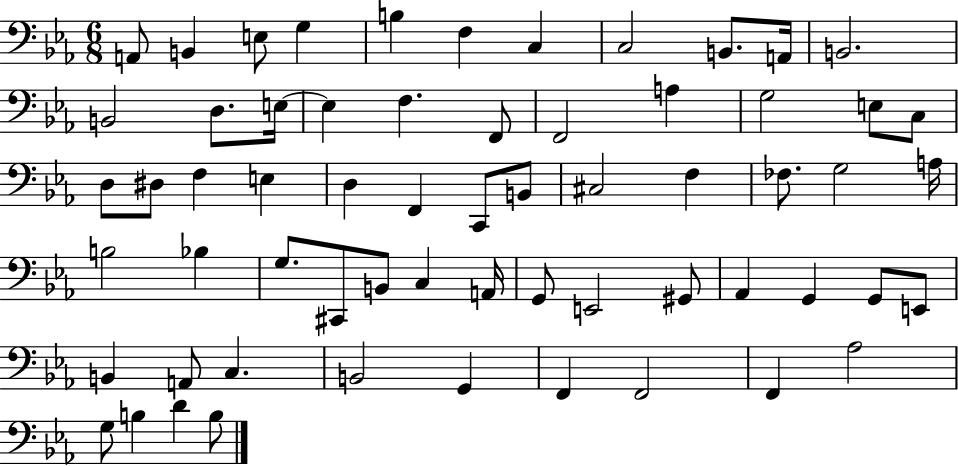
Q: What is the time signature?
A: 6/8